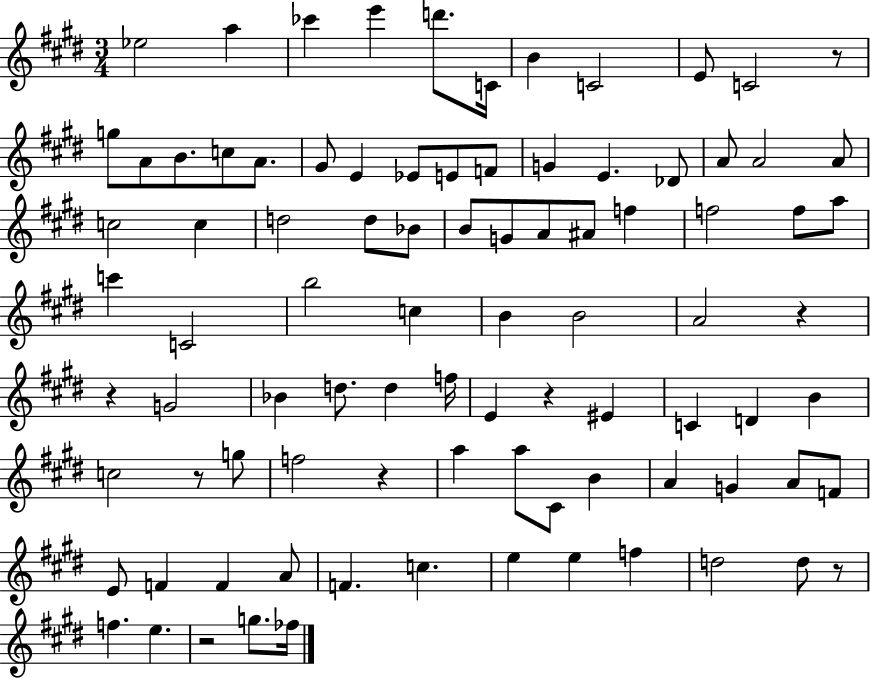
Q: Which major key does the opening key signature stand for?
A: E major